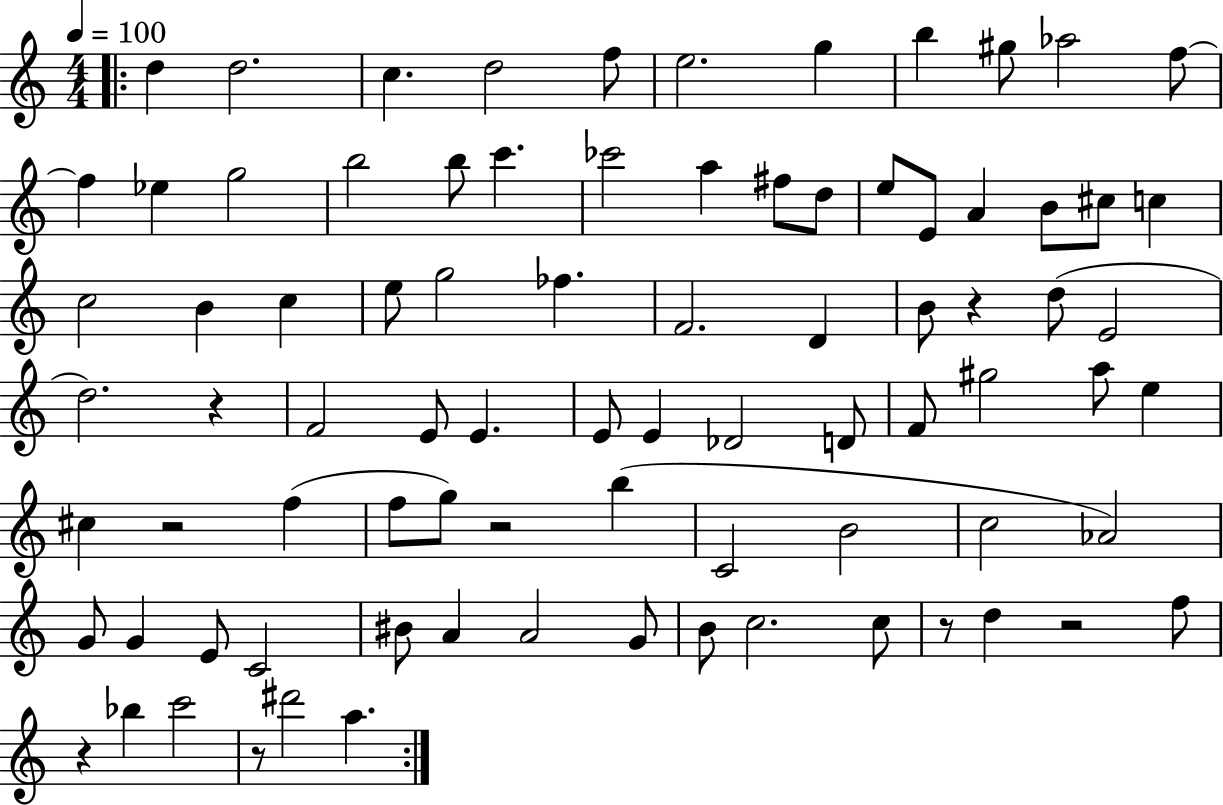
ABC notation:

X:1
T:
M:4/4
L:1/8
Q:1/4=100
K:C
|: d2 d6 | c3 d4 f | e6 g2 | b2 ^g _a4 f- |
f2 _e2 g4 | b4 b c'3 | _c'4 a2 ^f d | e E A2 B ^c =c2 |
c4 B2 c2 | e g4 _f3 | F6 D2 | B z2 (d E4 |
d6) z2 | F4 E E3 | E E2 _D4 =D | F ^g4 a e2 |
^c2 z4 (f2 | f g) z4 (b2 | C4 B4 | c4 _A4) |
G G2 E C4 | ^B A2 A4 G | B c6 c | z d2 z4 f |
z2 _b2 c'4 | z ^d'4 a3 :|